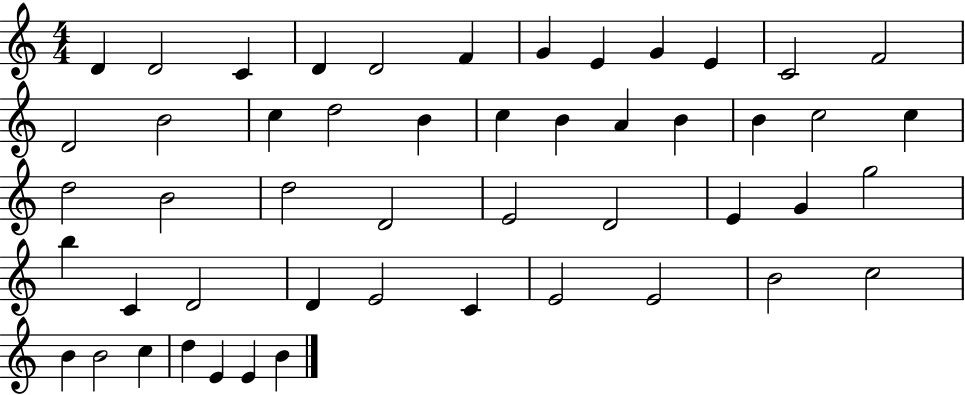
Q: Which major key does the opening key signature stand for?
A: C major